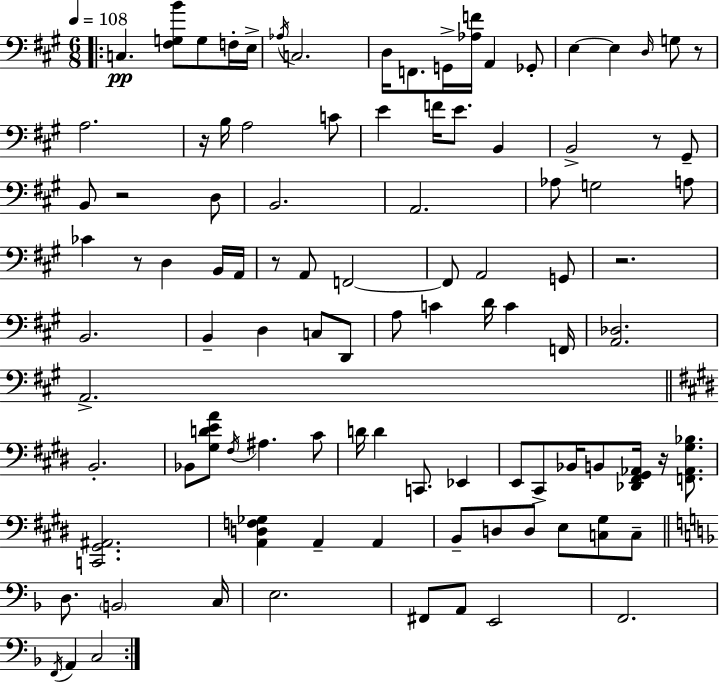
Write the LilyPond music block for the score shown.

{
  \clef bass
  \numericTimeSignature
  \time 6/8
  \key a \major
  \tempo 4 = 108
  \repeat volta 2 { \bar ".|:" c4.\pp <fis g b'>8 g8 f16-. e16-> | \acciaccatura { aes16 } c2. | d16 f,8. g,16-> <aes f'>16 a,4 ges,8-. | e4~ e4 \grace { d16 } g8 r8 | \break a2. | r16 b16 a2 c'8 | e'4 f'16 e'8. b,4 | b,2-> r8 gis,8-- | \break b,8 r2 d8 | b,2. | a,2. | aes8 g2 a8 | \break ces'4 r8 d4 b,16 a,16 | r8 a,8 f,2~ | f,8 a,2 g,8 | r2. | \break b,2. | b,4-- d4 c8 d,8 | a8 c'4 d'16 c'4 f,16 | <a, des>2. | \break a,2.-> | \bar "||" \break \key e \major b,2.-. | bes,8 <gis d' e' a'>8 \acciaccatura { fis16 } ais4. cis'8 | d'16 d'4 c,8. ees,4 | e,8 cis,8-> bes,16 b,8 <des, fis, gis, aes,>16 r16 <f, aes, gis bes>8. | \break <c, gis, ais,>2. | <a, d f ges>4 a,4-- a,4 | b,8-- d8 d8 e8 <c gis>8 c8-- | \bar "||" \break \key f \major d8. \parenthesize b,2 c16 | e2. | fis,8 a,8 e,2 | f,2. | \break \acciaccatura { f,16 } a,4 c2 | }
}